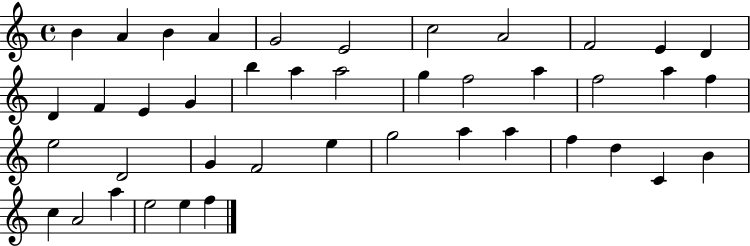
B4/q A4/q B4/q A4/q G4/h E4/h C5/h A4/h F4/h E4/q D4/q D4/q F4/q E4/q G4/q B5/q A5/q A5/h G5/q F5/h A5/q F5/h A5/q F5/q E5/h D4/h G4/q F4/h E5/q G5/h A5/q A5/q F5/q D5/q C4/q B4/q C5/q A4/h A5/q E5/h E5/q F5/q